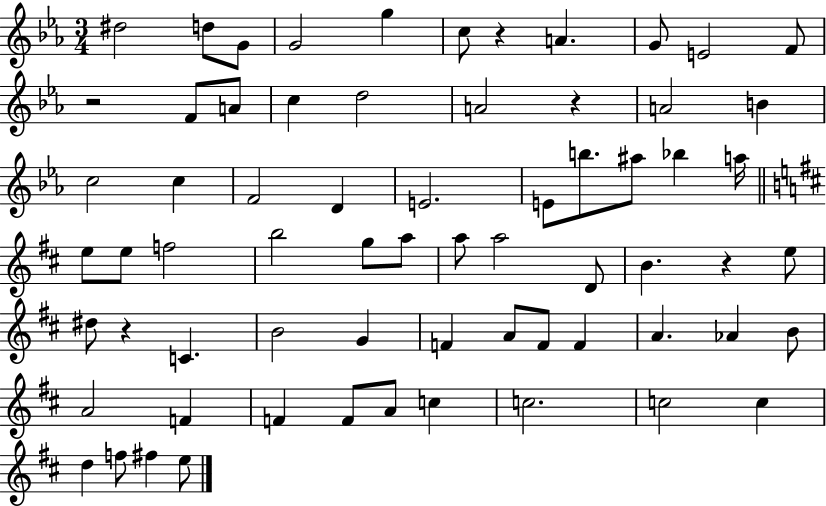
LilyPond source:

{
  \clef treble
  \numericTimeSignature
  \time 3/4
  \key ees \major
  dis''2 d''8 g'8 | g'2 g''4 | c''8 r4 a'4. | g'8 e'2 f'8 | \break r2 f'8 a'8 | c''4 d''2 | a'2 r4 | a'2 b'4 | \break c''2 c''4 | f'2 d'4 | e'2. | e'8 b''8. ais''8 bes''4 a''16 | \break \bar "||" \break \key d \major e''8 e''8 f''2 | b''2 g''8 a''8 | a''8 a''2 d'8 | b'4. r4 e''8 | \break dis''8 r4 c'4. | b'2 g'4 | f'4 a'8 f'8 f'4 | a'4. aes'4 b'8 | \break a'2 f'4 | f'4 f'8 a'8 c''4 | c''2. | c''2 c''4 | \break d''4 f''8 fis''4 e''8 | \bar "|."
}